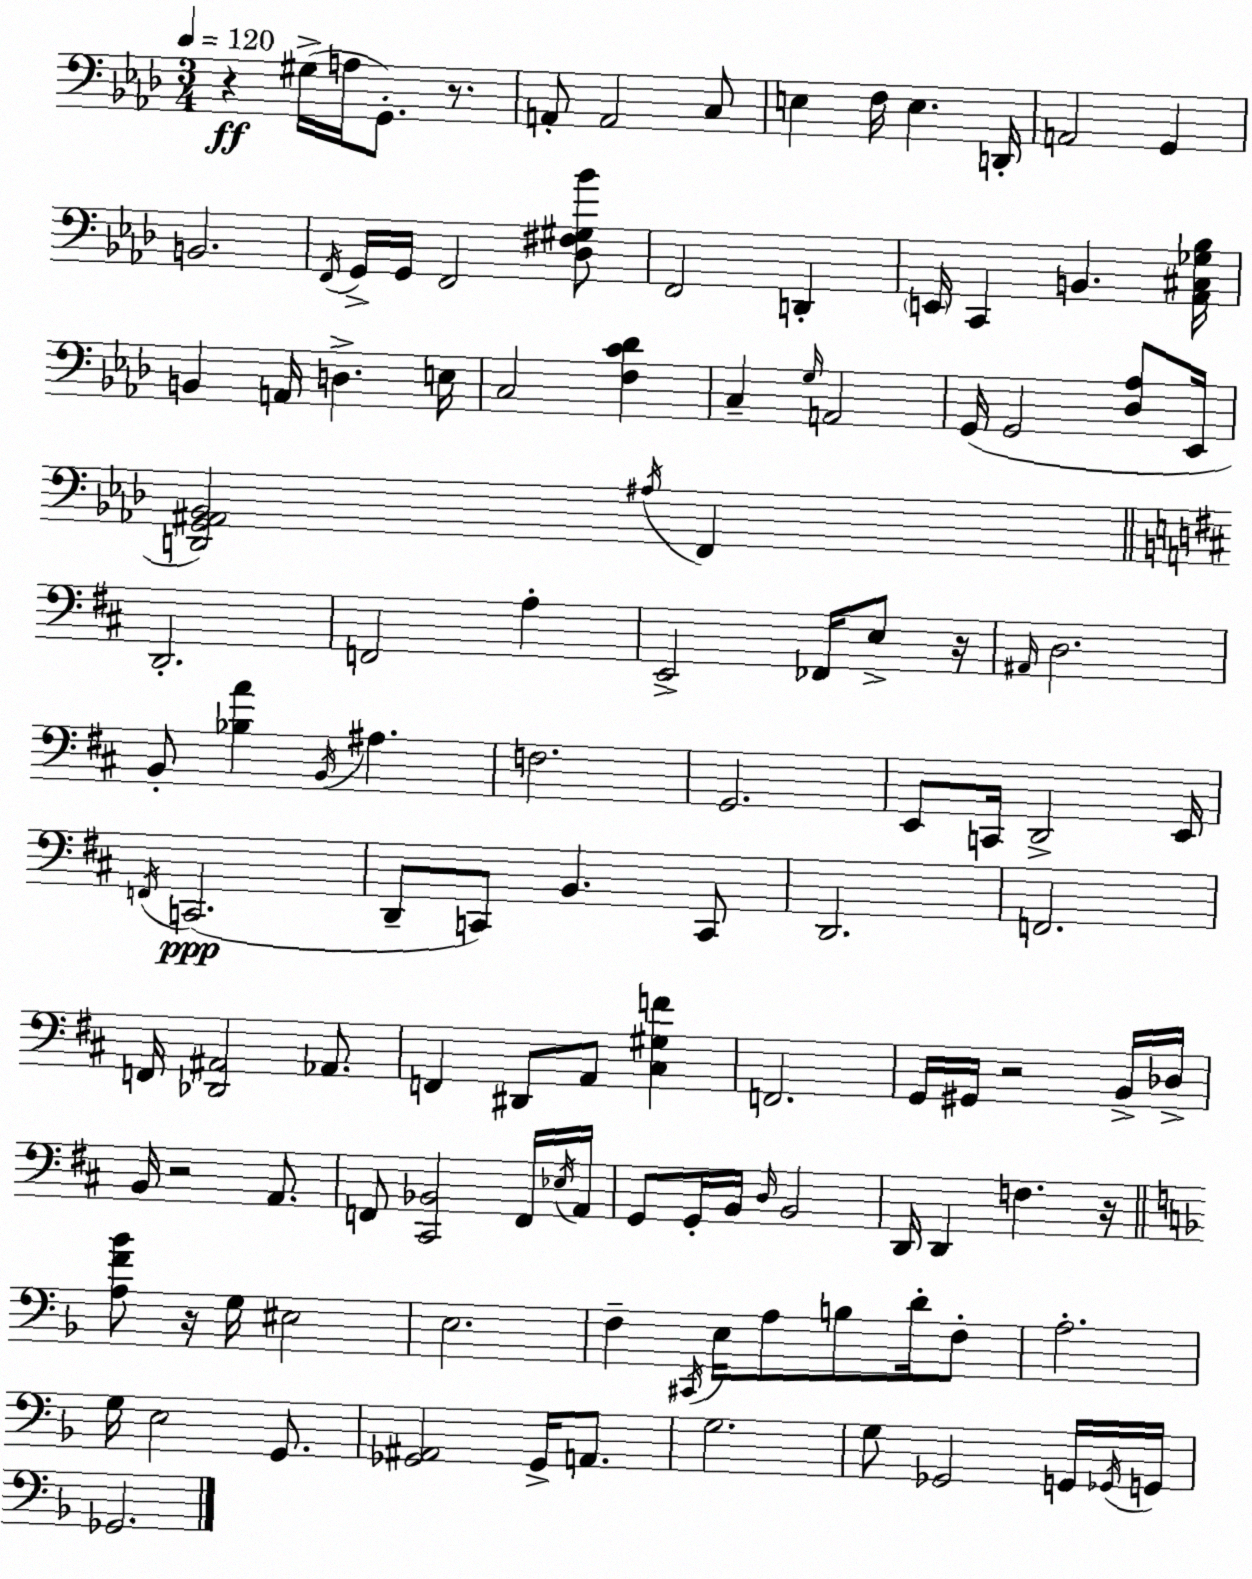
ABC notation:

X:1
T:
M:3/4
L:1/8
Q:1/4=120
K:Ab clef=bass
!ff!z2 (!accent!^G,/2 =A,/2 .=G,,3/2) z3/2 | .=A,, =A,,4 C, | =E,2 F,/2 =E,3 .=D,,/2 | =A,,4 G,,2 |
=B,,6 | {/F,,/2} !accent!G,,/2 G,,/2 F,,4 [D,^F,^G,B] | F,,4 .=D,,2 | =E,,/2 C,,2 =B,,3 [A,,^C,_G,_B,]/2 |
=B,,2 =A,,/2 !accent!=D,3 =E,/2 | C,4 [F,CD]2 | !tenuto!C,2 {G,/2} =A,,4 | (G,,/2 G,,4 [D,A,] E,,/2 |
[=D,,G,,^A,,B,,]4) {/^A,/2} F,,2 ||
K:Bm clef=bass
.D,,6 | =F,,4 .A,2 | !accent!E,,4 _F,,/2 !accent!E, z/2 | {^A,,/2} D,6 |
.B,, [_B,A]2 {/=B,,/2} ^A,3 | =F,6 | G,,6 | E,, =C,,/2 !accent!D,,4 E,,/2 |
{/=F,,/2} (!ppp!=C,,6 | !tenuto!D,, =C,,) B,,3 =C,, | D,,6 | =F,,6 |
=F,,/2 [_D,,^A,,]4 _A,,3/2 | =F,,2 ^D,, A,, [C,^G,=F]2 | =F,,6 | G,,/2 ^G,,/2 z4 !accent!B,,/2 !accent!_D,/2 |
B,,/2 z4 A,,3/2 | =F,, [C,,_B,,]4 =F,,/2 {/_E,/2} A,,/2 | G,, .G,,/2 B,,/2 {D,/2} B,,4 | D,,/2 D,,2 =F,3 z/2 ||
K:Dm clef=bass
[A,FB] z/2 G,/2 ^E,4 | E,6 | !tenuto!F,2 {/^C,,/2} E,/2 A, =B, .D/2 .F, | .A,6 |
G,/2 E,4 G,,3/2 | [_G,,^A,,]4 !accent!_G,,/2 =A,,3/2 | G,6 | G, _G,,4 =G,,/2 {/_G,,/2} =G,,/2 |
_G,,6 |]